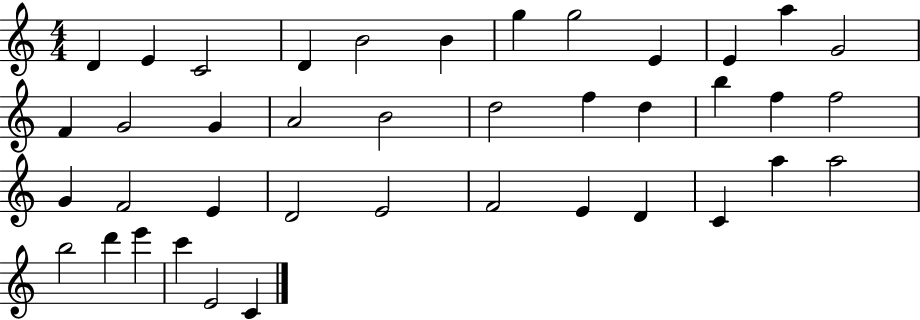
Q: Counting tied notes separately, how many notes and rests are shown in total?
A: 40